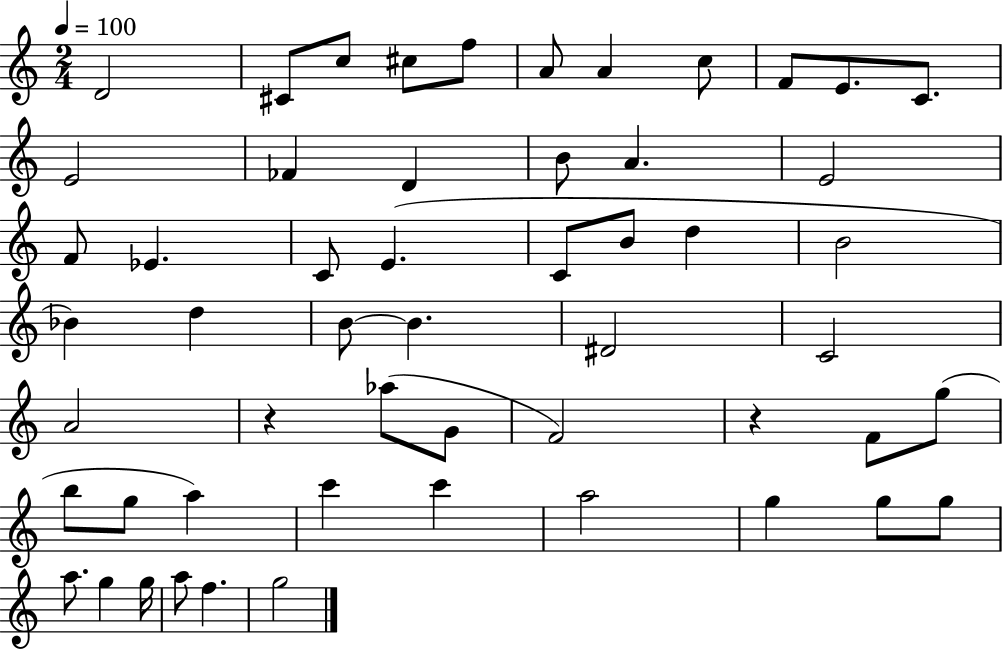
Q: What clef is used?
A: treble